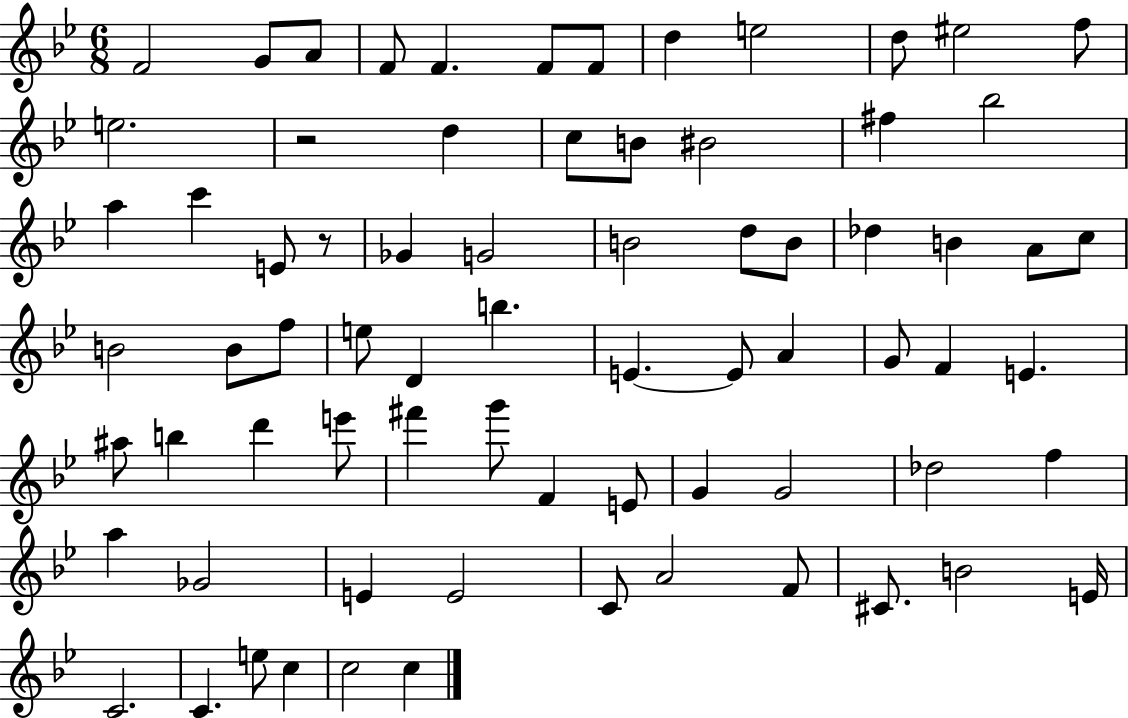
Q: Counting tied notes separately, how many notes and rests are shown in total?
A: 73